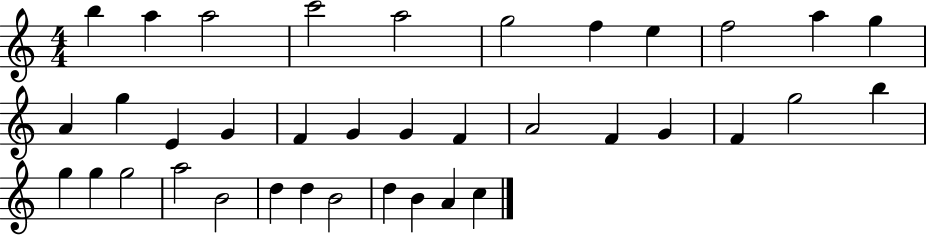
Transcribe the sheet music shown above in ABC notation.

X:1
T:
M:4/4
L:1/8
K:C
b2 a2 a4 | c'4 a4 | g4 f2 e2 | f4 a2 g2 |
A2 g2 E2 G2 | F2 G2 G2 F2 | A4 F2 G2 | F2 g4 b2 |
g2 g2 g4 | a4 B4 | d2 d2 B4 | d2 B2 A2 c2 |]